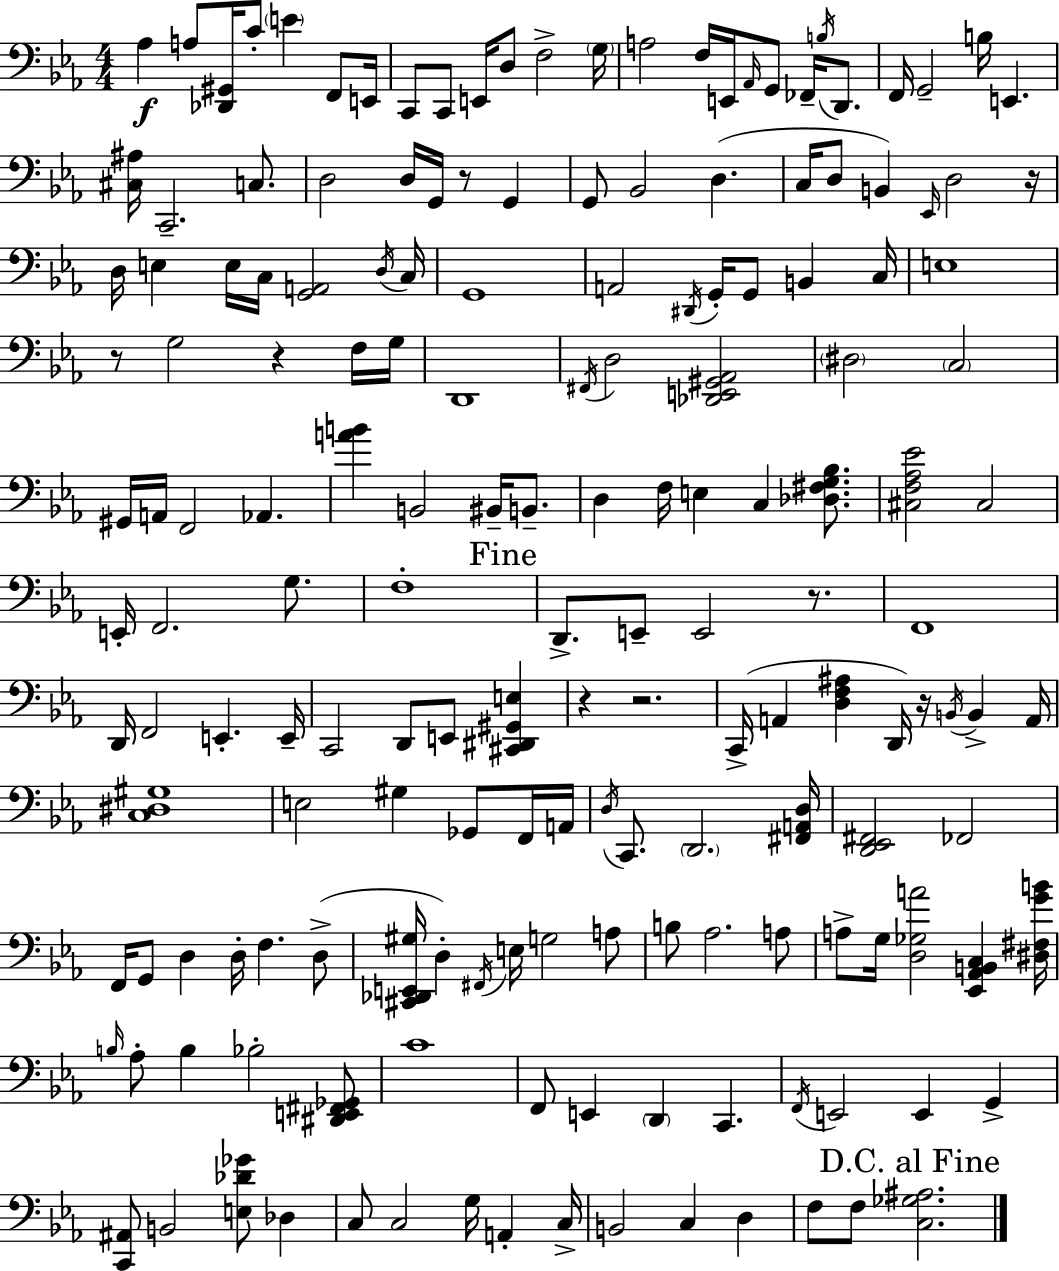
Ab3/q A3/e [Db2,G#2]/s C4/e E4/q F2/e E2/s C2/e C2/e E2/s D3/e F3/h G3/s A3/h F3/s E2/s {Ab2/s} G2/e Fb2/s {B3/s} D2/e. F2/s G2/h B3/s E2/q. [C#3,A#3]/s C2/h. C3/e. D3/h D3/s G2/s R/e G2/q G2/e Bb2/h D3/q. C3/s D3/e B2/q {Eb2/s} D3/h R/s D3/s E3/q E3/s C3/s [G2,A2]/h {D3/s} C3/s G2/w A2/h {D#2/s} G2/s G2/e B2/q C3/s E3/w R/e G3/h R/q F3/s G3/s D2/w {F#2/s} D3/h [Db2,E2,G#2,Ab2]/h D#3/h C3/h G#2/s A2/s F2/h Ab2/q. [A4,B4]/q B2/h B#2/s B2/e. D3/q F3/s E3/q C3/q [Db3,F#3,G3,Bb3]/e. [C#3,F3,Ab3,Eb4]/h C#3/h E2/s F2/h. G3/e. F3/w D2/e. E2/e E2/h R/e. F2/w D2/s F2/h E2/q. E2/s C2/h D2/e E2/e [C#2,D#2,G#2,E3]/q R/q R/h. C2/s A2/q [D3,F3,A#3]/q D2/s R/s {B2/s} B2/q A2/s [C3,D#3,G#3]/w E3/h G#3/q Gb2/e F2/s A2/s {D3/s} C2/e. D2/h. [F#2,A2,D3]/s [D2,Eb2,F#2]/h Fb2/h F2/s G2/e D3/q D3/s F3/q. D3/e [C#2,Db2,E2,G#3]/s D3/q {F#2/s} E3/s G3/h A3/e B3/e Ab3/h. A3/e A3/e G3/s [D3,Gb3,A4]/h [Eb2,Ab2,B2,C3]/q [D#3,F#3,G4,B4]/s {B3/s} Ab3/e B3/q Bb3/h [D#2,E2,F#2,Gb2]/e C4/w F2/e E2/q D2/q C2/q. {F2/s} E2/h E2/q G2/q [C2,A#2]/e B2/h [E3,Db4,Gb4]/e Db3/q C3/e C3/h G3/s A2/q C3/s B2/h C3/q D3/q F3/e F3/e [C3,Gb3,A#3]/h.